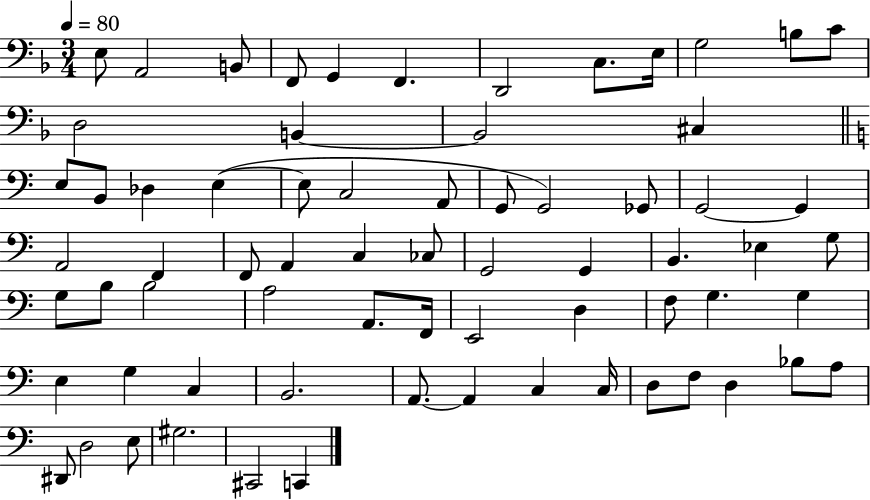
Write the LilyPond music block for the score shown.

{
  \clef bass
  \numericTimeSignature
  \time 3/4
  \key f \major
  \tempo 4 = 80
  e8 a,2 b,8 | f,8 g,4 f,4. | d,2 c8. e16 | g2 b8 c'8 | \break d2 b,4~ | b,2 cis4 | \bar "||" \break \key a \minor e8 b,8 des4 e4~( | e8 c2 a,8 | g,8 g,2) ges,8 | g,2~ g,4 | \break a,2 f,4 | f,8 a,4 c4 ces8 | g,2 g,4 | b,4. ees4 g8 | \break g8 b8 b2 | a2 a,8. f,16 | e,2 d4 | f8 g4. g4 | \break e4 g4 c4 | b,2. | a,8.~ a,4 c4 c16 | d8 f8 d4 bes8 a8 | \break dis,8 d2 e8 | gis2. | cis,2 c,4 | \bar "|."
}